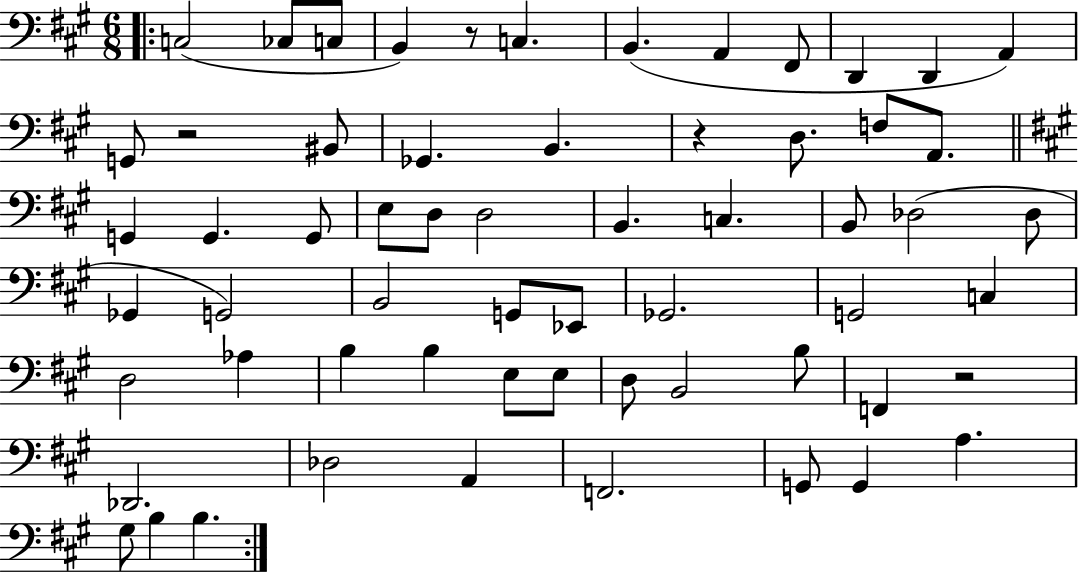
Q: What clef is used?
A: bass